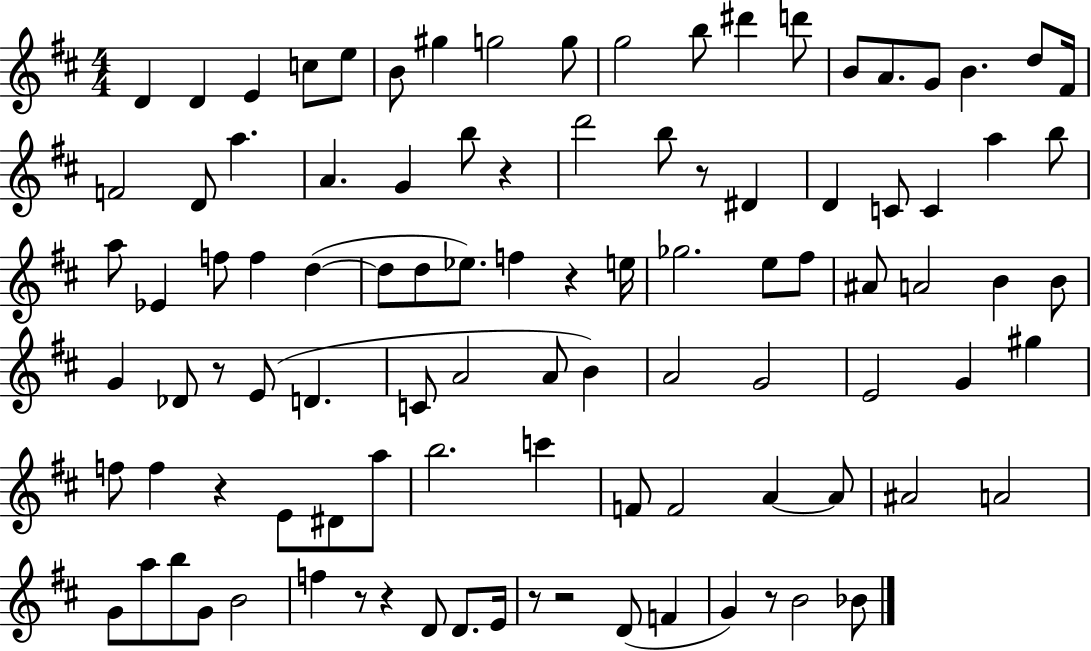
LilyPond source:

{
  \clef treble
  \numericTimeSignature
  \time 4/4
  \key d \major
  d'4 d'4 e'4 c''8 e''8 | b'8 gis''4 g''2 g''8 | g''2 b''8 dis'''4 d'''8 | b'8 a'8. g'8 b'4. d''8 fis'16 | \break f'2 d'8 a''4. | a'4. g'4 b''8 r4 | d'''2 b''8 r8 dis'4 | d'4 c'8 c'4 a''4 b''8 | \break a''8 ees'4 f''8 f''4 d''4~( | d''8 d''8 ees''8.) f''4 r4 e''16 | ges''2. e''8 fis''8 | ais'8 a'2 b'4 b'8 | \break g'4 des'8 r8 e'8( d'4. | c'8 a'2 a'8 b'4) | a'2 g'2 | e'2 g'4 gis''4 | \break f''8 f''4 r4 e'8 dis'8 a''8 | b''2. c'''4 | f'8 f'2 a'4~ a'8 | ais'2 a'2 | \break g'8 a''8 b''8 g'8 b'2 | f''4 r8 r4 d'8 d'8. e'16 | r8 r2 d'8( f'4 | g'4) r8 b'2 bes'8 | \break \bar "|."
}